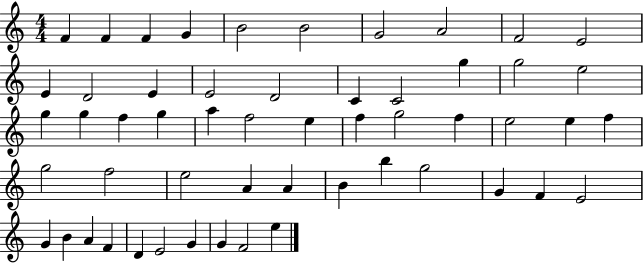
{
  \clef treble
  \numericTimeSignature
  \time 4/4
  \key c \major
  f'4 f'4 f'4 g'4 | b'2 b'2 | g'2 a'2 | f'2 e'2 | \break e'4 d'2 e'4 | e'2 d'2 | c'4 c'2 g''4 | g''2 e''2 | \break g''4 g''4 f''4 g''4 | a''4 f''2 e''4 | f''4 g''2 f''4 | e''2 e''4 f''4 | \break g''2 f''2 | e''2 a'4 a'4 | b'4 b''4 g''2 | g'4 f'4 e'2 | \break g'4 b'4 a'4 f'4 | d'4 e'2 g'4 | g'4 f'2 e''4 | \bar "|."
}